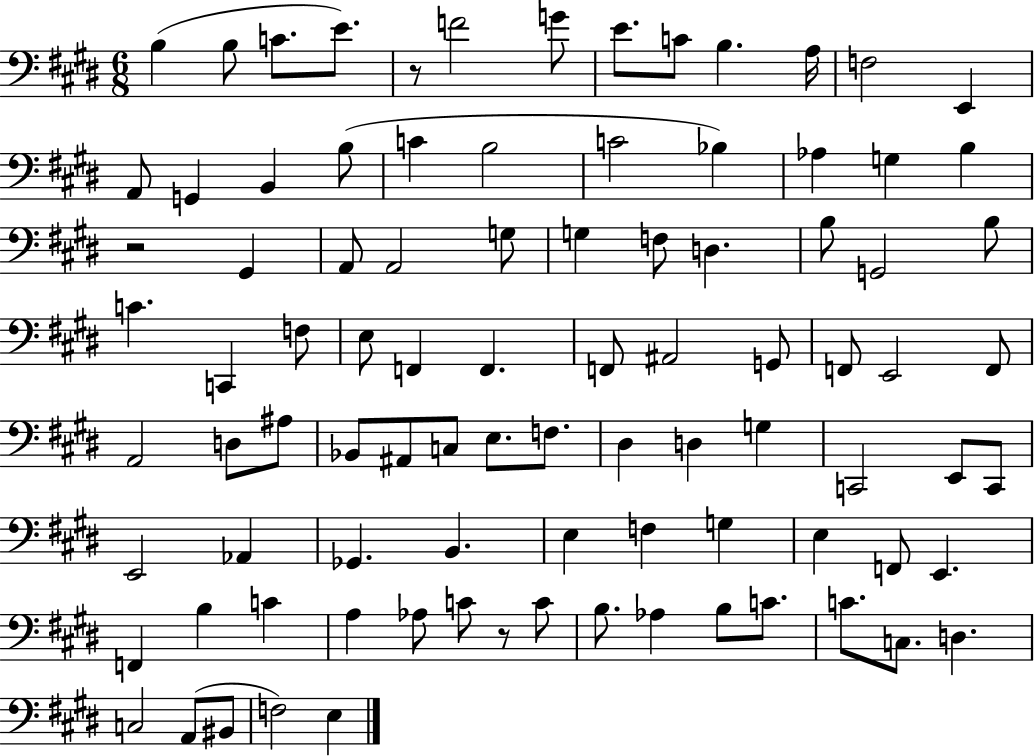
B3/q B3/e C4/e. E4/e. R/e F4/h G4/e E4/e. C4/e B3/q. A3/s F3/h E2/q A2/e G2/q B2/q B3/e C4/q B3/h C4/h Bb3/q Ab3/q G3/q B3/q R/h G#2/q A2/e A2/h G3/e G3/q F3/e D3/q. B3/e G2/h B3/e C4/q. C2/q F3/e E3/e F2/q F2/q. F2/e A#2/h G2/e F2/e E2/h F2/e A2/h D3/e A#3/e Bb2/e A#2/e C3/e E3/e. F3/e. D#3/q D3/q G3/q C2/h E2/e C2/e E2/h Ab2/q Gb2/q. B2/q. E3/q F3/q G3/q E3/q F2/e E2/q. F2/q B3/q C4/q A3/q Ab3/e C4/e R/e C4/e B3/e. Ab3/q B3/e C4/e. C4/e. C3/e. D3/q. C3/h A2/e B#2/e F3/h E3/q